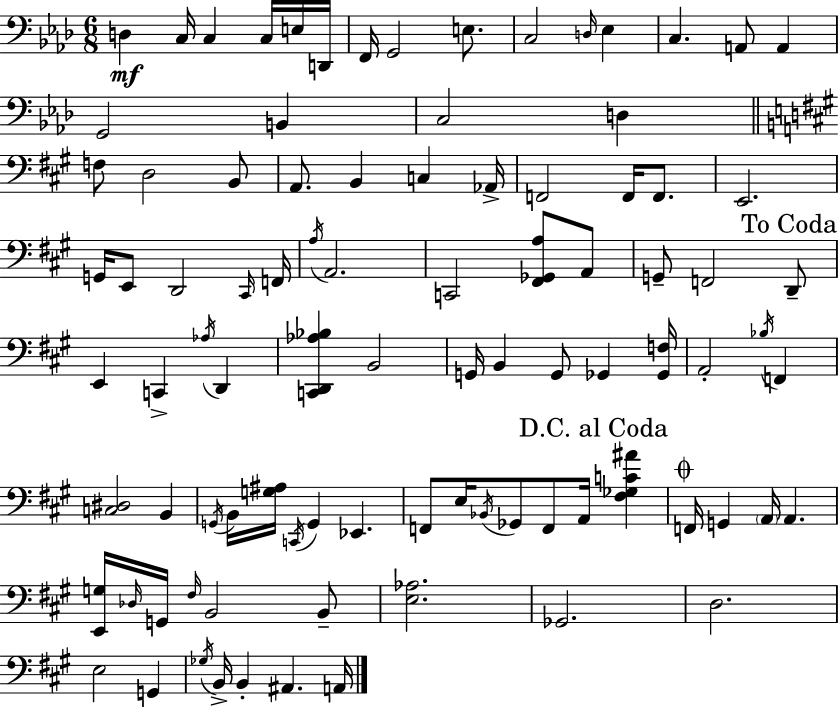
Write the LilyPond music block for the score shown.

{
  \clef bass
  \numericTimeSignature
  \time 6/8
  \key aes \major
  d4\mf c16 c4 c16 e16 d,16 | f,16 g,2 e8. | c2 \grace { d16 } ees4 | c4. a,8 a,4 | \break g,2 b,4 | c2 d4 | \bar "||" \break \key a \major f8 d2 b,8 | a,8. b,4 c4 aes,16-> | f,2 f,16 f,8. | e,2. | \break g,16 e,8 d,2 \grace { cis,16 } f,16 | \acciaccatura { a16 } a,2. | c,2 <fis, ges, a>8 a,8 | g,8-- f,2 d,8-- | \break \once \override Score.RehearsalMark.break-visibility = #begin-of-line-invisible \once \override Score.RehearsalMark.self-alignment-X = #RIGHT \mark "To Coda" e,4 c,4-> \acciaccatura { aes16 } d,4 | <c, d, aes bes>4 b,2 | g,16 b,4 g,8 ges,4 <ges, f>16 | a,2-. \acciaccatura { bes16 } f,4 | \break <c dis>2 b,4 | \acciaccatura { g,16 } b,16 <g ais>16 \acciaccatura { c,16 } g,4 ees,4. | f,8 e16 \acciaccatura { bes,16 } ges,8 f,8 a,16 <fis ges c' ais'>4 | \once \override Score.RehearsalMark.break-visibility = #begin-of-line-invisible \once \override Score.RehearsalMark.self-alignment-X = #RIGHT \mark "D.C. al Coda" <>^\markup { \musicglyph "scripts.coda" } f,16 g,4 \parenthesize a,16 a,4. | \break <e, g>16 \grace { des16 } g,16 \grace { fis16 } b,2 b,8-- | <e aes>2. | ges,2. | d2. | \break e2 g,4 | \acciaccatura { ges16 } b,16-> b,4-. ais,4. a,16 | \bar "|."
}